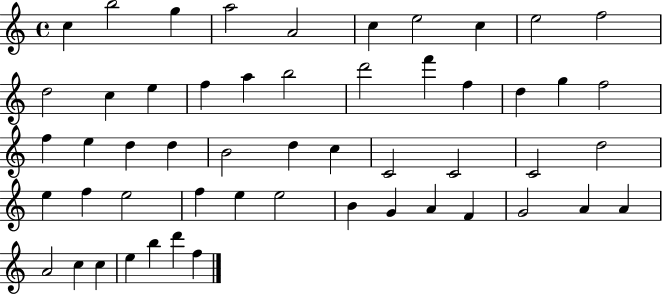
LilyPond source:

{
  \clef treble
  \time 4/4
  \defaultTimeSignature
  \key c \major
  c''4 b''2 g''4 | a''2 a'2 | c''4 e''2 c''4 | e''2 f''2 | \break d''2 c''4 e''4 | f''4 a''4 b''2 | d'''2 f'''4 f''4 | d''4 g''4 f''2 | \break f''4 e''4 d''4 d''4 | b'2 d''4 c''4 | c'2 c'2 | c'2 d''2 | \break e''4 f''4 e''2 | f''4 e''4 e''2 | b'4 g'4 a'4 f'4 | g'2 a'4 a'4 | \break a'2 c''4 c''4 | e''4 b''4 d'''4 f''4 | \bar "|."
}